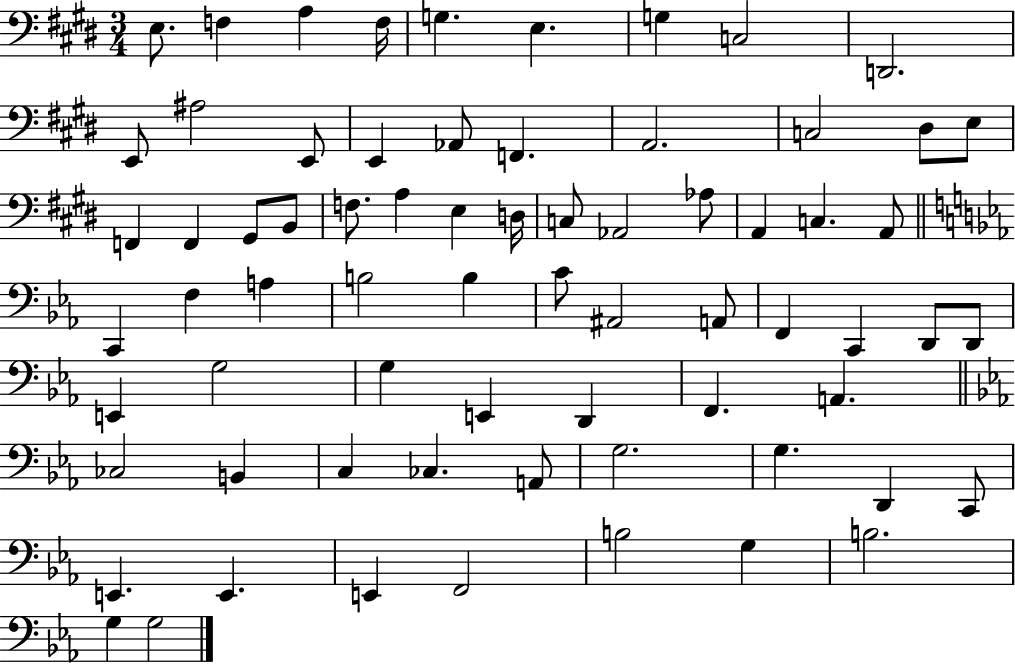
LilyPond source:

{
  \clef bass
  \numericTimeSignature
  \time 3/4
  \key e \major
  e8. f4 a4 f16 | g4. e4. | g4 c2 | d,2. | \break e,8 ais2 e,8 | e,4 aes,8 f,4. | a,2. | c2 dis8 e8 | \break f,4 f,4 gis,8 b,8 | f8. a4 e4 d16 | c8 aes,2 aes8 | a,4 c4. a,8 | \break \bar "||" \break \key c \minor c,4 f4 a4 | b2 b4 | c'8 ais,2 a,8 | f,4 c,4 d,8 d,8 | \break e,4 g2 | g4 e,4 d,4 | f,4. a,4. | \bar "||" \break \key ees \major ces2 b,4 | c4 ces4. a,8 | g2. | g4. d,4 c,8 | \break e,4. e,4. | e,4 f,2 | b2 g4 | b2. | \break g4 g2 | \bar "|."
}